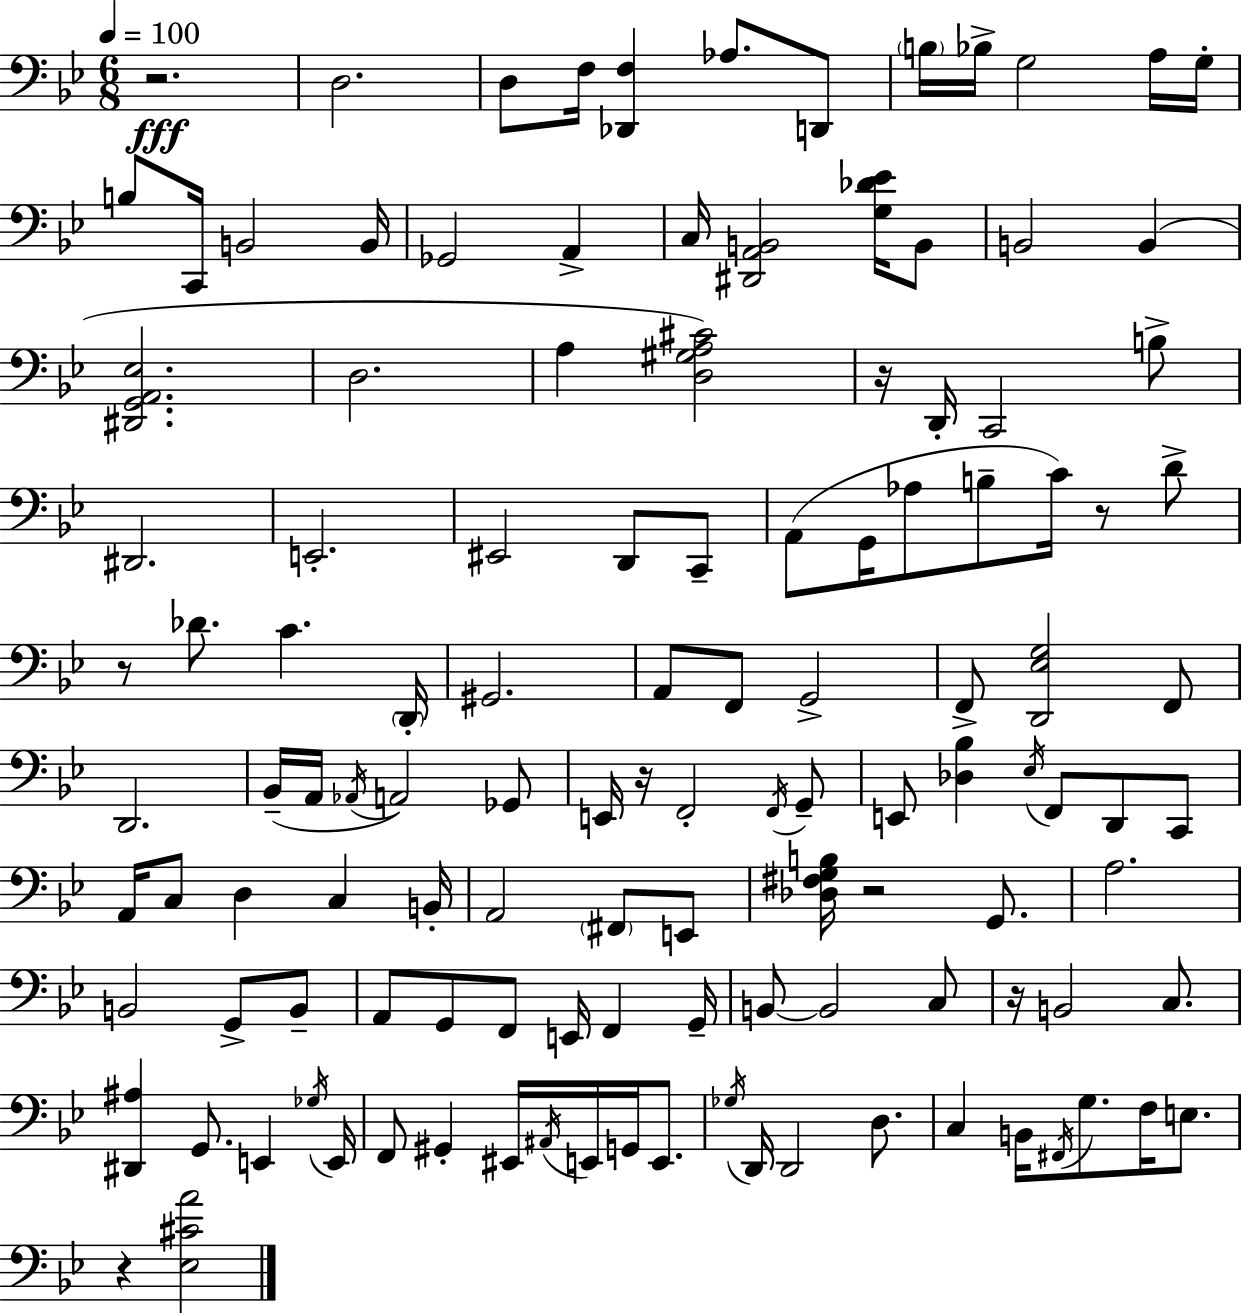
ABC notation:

X:1
T:
M:6/8
L:1/8
Q:1/4=100
K:Bb clef=bass
!fff!z6 | D,6 | D, F,/2 [_D,,F,]2 _A,3/2 =D,, | =B,/2 !accent!_B,/2 G,4 A,/2 .G,/2 |
=B, C,,/2 =B,,4 =B,,/2 | _G,,4 !accent!A,,2 | C,/2 [^D,,A,,=B,,]4 [G,_DE]/2 =B,, | =B,,4 (=B,,2 |
[^D,,G,,A,,E,]6 | D,6 | A,2 [D,^G,A,^C]4) | z/2 .D,,/2 C,,4 !accent!=B, |
^D,,6 | .=E,,6 | ^E,,4 D,, !tenuto!C,, | (A,, G,,/2 _A, !tenuto!=B, C/2) z !accent!D |
z _D3/2 C3 .=D,,/2 | ^G,,6 | A,, F,, !accent!G,,4 | !accent!F,, [D,,E,G,]4 F,, |
D,,6 | (!tenuto!B,,/2 A,,/2 {/_A,,/2} =A,,4) _G,, | =E,,/2 z/2 .F,,4 {/F,,/2} !tenuto!G,, | =E,, [_D,B,]2 {/_E,/2} F,, =D,, C,, |
A,,/2 C, D,2 C,2 .=B,,/2 | A,,4 ^F,, =E,, | [_D,^F,G,=B,]/2 z4 G,,3/2 | A,6 |
=B,,4 !accent!G,, !tenuto!=B,, | A,, G,, F,, =E,,/2 F,,2 !tenuto!G,,/2 | =B,,- =B,,4 C, | z/2 =B,,4 C,3/2 |
[^D,,^A,]2 G,,3/2 =E,,2 {/_G,/2} =E,,/2 | F,, .^G,,2 ^E,,/2 {/^A,,/2} =E,,/2 =G,,/2 =E,,3/2 | {/_G,/2} D,,/2 D,,4 D,3/2 | C,2 =B,,/2 {/^F,,/2} G,3/2 =F,/2 =E,3/2 |
z2 [E,^CA]4 |]